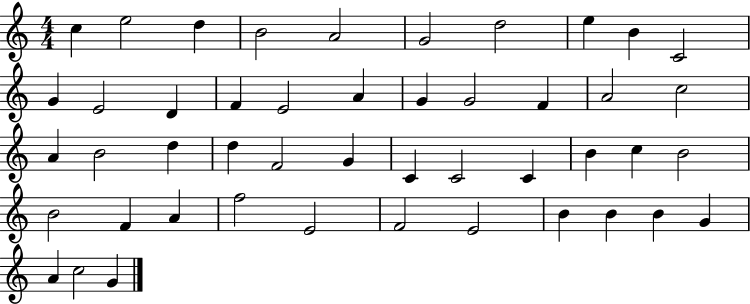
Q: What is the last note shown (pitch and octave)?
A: G4